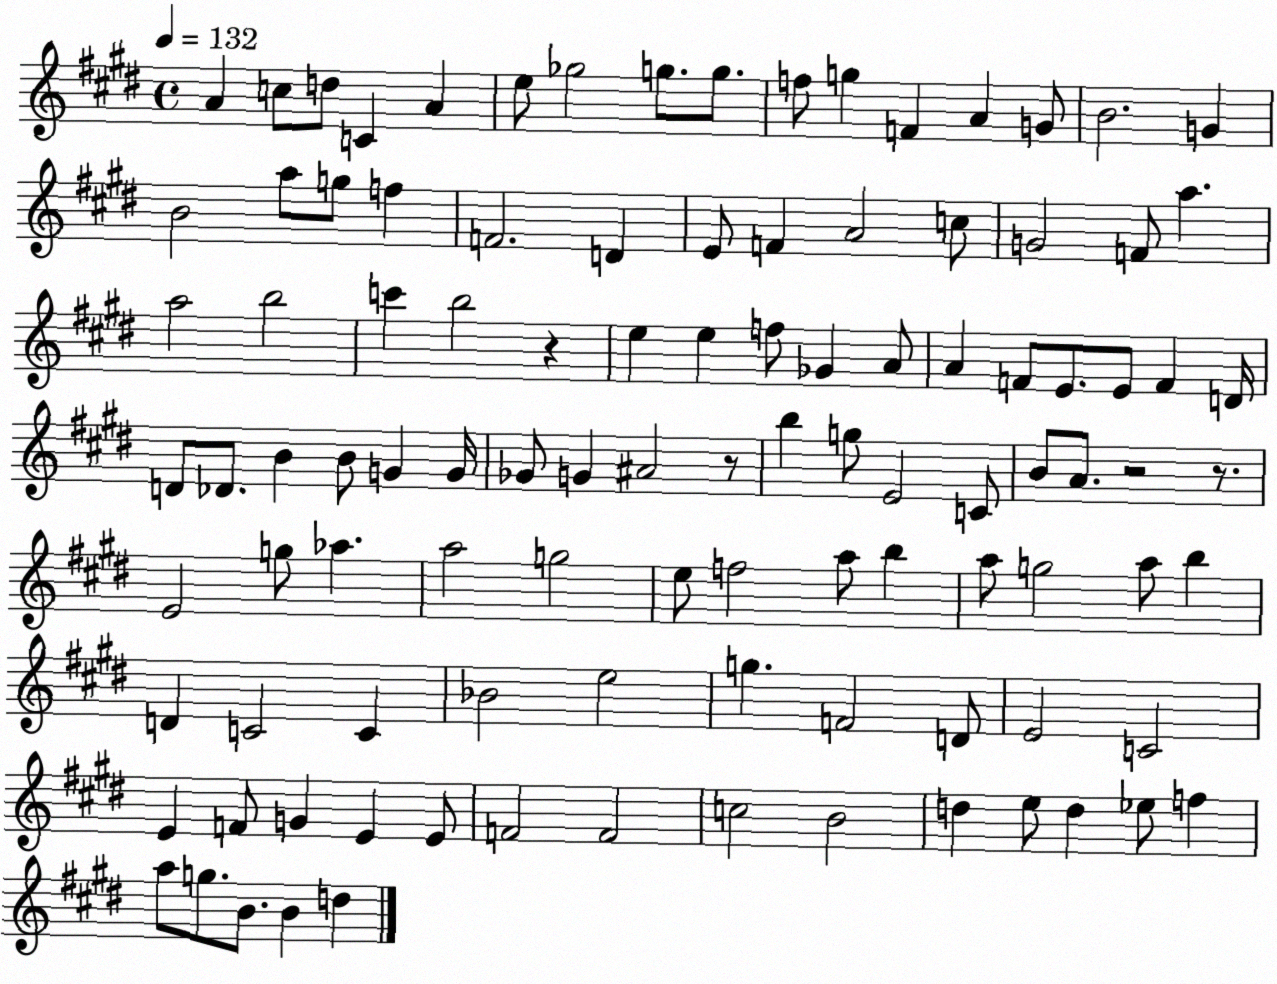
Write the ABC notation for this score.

X:1
T:
M:C
L:1/8
Q:1/4=132
K:E
A2 =c =d =C2 A2 | e _g4 =g3/2 =g3/2 | =f =g2 =F2 A2 =G | B6 =G2 |
B4 a =g =f2 | =F6 =D2 | E =F2 A4 =c | =G4 =F a3 |
a4 b4 | =c'2 b4 z2 | e2 e2 =f _G2 A | A2 =F E3/2 E =F2 =D/2 |
=D _D3/2 B2 B =G2 =G/2 | _G =G2 ^A4 z | b2 =g E4 =C | B A3/2 z4 z3/2 |
E4 =g _a3 | a4 =g4 | e =f4 a b2 | a =g4 a b2 |
=D2 =C4 =C2 | _B4 e4 | =g3 =F4 =D | E4 =C4 |
E2 =F =G2 E2 E | =F4 =F4 | =c4 B4 | =d2 e =d2 _e =f2 |
a =g3/2 B3/2 B2 =d2 |]